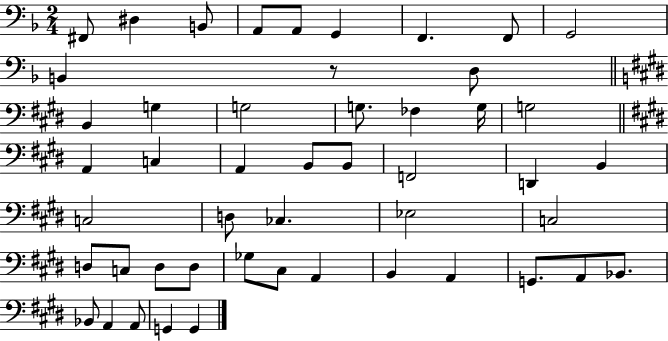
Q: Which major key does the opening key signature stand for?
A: F major